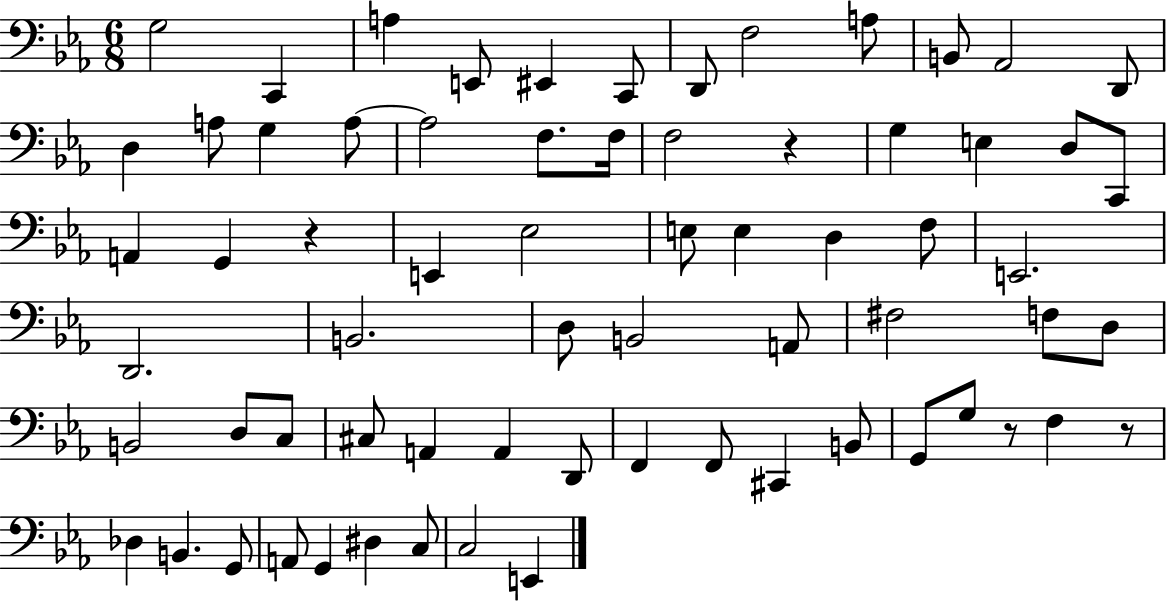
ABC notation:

X:1
T:
M:6/8
L:1/8
K:Eb clef=bass
G,4 C,,2 | =A,2 =E,, ^E,,2 C,, | D,, F,4 =A, | =B,, A,,4 D,, |
D,2 =A, G,2 =A,- | =A,4 F,3/2 F,/2 | F,4 z2 | G,2 =E,2 D, C,, |
=A,,2 G,,2 z2 | =E,,2 _E,4 | =E, =E,2 D,2 F, | =E,,6 |
D,,6 | =B,,6 | D, =B,,4 =A,, | ^F,4 =F, D, |
=B,,4 D, C, | ^C, =A,,2 =A,,2 D,, | F,,2 F,, ^C,,2 =B,, | G,, G, z F,2 z |
_D,2 =B,,3 G,, | =A,, G,,2 ^D,2 C, | C,4 =E,,2 |]